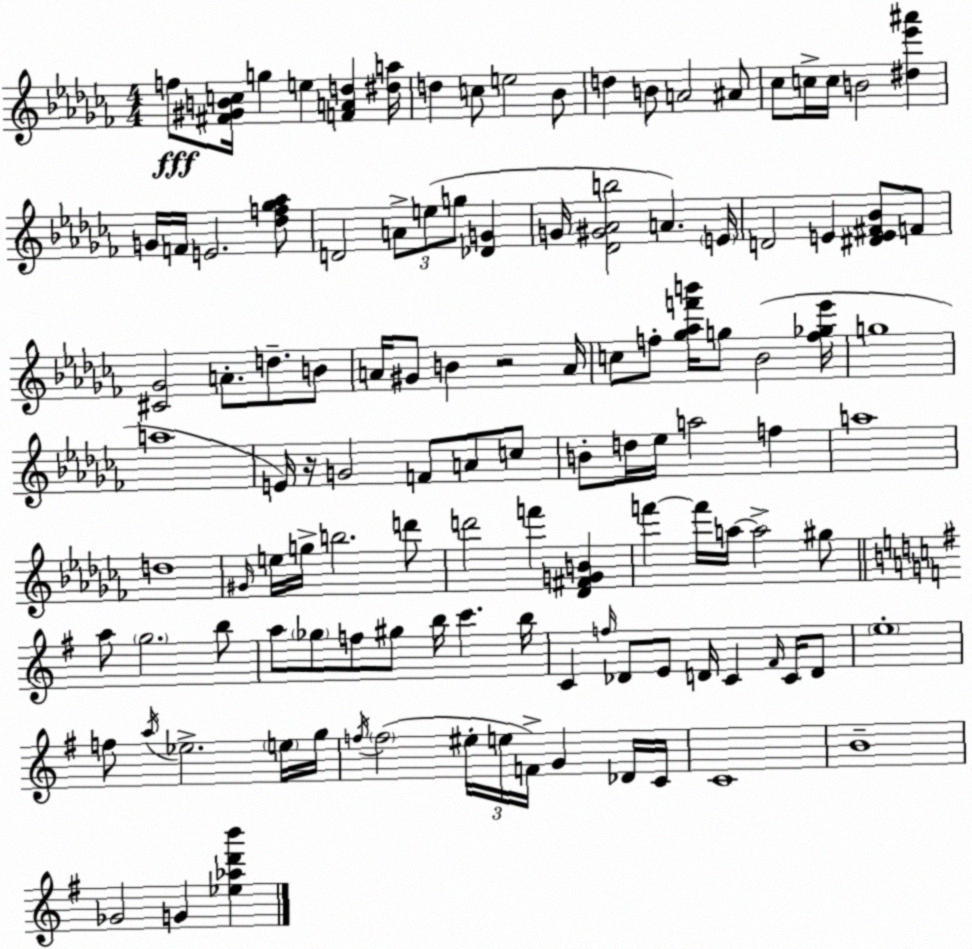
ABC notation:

X:1
T:
M:4/4
L:1/8
K:Abm
!fff!=f [^F^G=B=c]/2 =g2 =e2 [=F=A=d]2 [^d=a]/2 | =d2 =c =e4 B | =d2 =B =A4 ^A | c !accent!=c/2 =c/2 =B4 [^de'^a']2 |
=G/2 =F/2 =E6 [d=f_ga] | =D4 (3!accent!=A (=e =g [_D=G]2 | =G/2 [D^GA=b]4 =A3) =E/2 | =D4 =E2 [^D=E^FB] =F |
[^CG]4 .=A3/2 !tenuto!=d3/2 =B | =A/2 ^G =B2 z4 =A/2 | =c .=f [ga=f'=b']/2 =g (_B4 [=f_ge']/2 | =g8 |
=a8 | =E/2) z/2 =G4 =F =A =c | .=B =d/2 e/2 =a4 =f2 | =a8 |
=d8 | {^G/2} =e/2 !accent!=g/2 =b6 =d' | =d'4 =f'2 [_D^F=G=B]2 | =f'2- =f'/2 =a/2- !accent!=a4 ^g ||
K:G
a g6 b | a _g =f ^g b/2 c'3 b/2 | C2 {=f/2} _D E =D/2 C2 {^F/2} C/2 =D | .e8 |
=f {/a/2} !accent!_e6 =e/2 g/2 | {/=f/2} (=f4 (3.^e/2 =e/2 !accent!=F/2) G2 _D/2 C/2 | C8 | !tenuto!B8 |
_G4 =G2 [_e_ad'b']2 |]